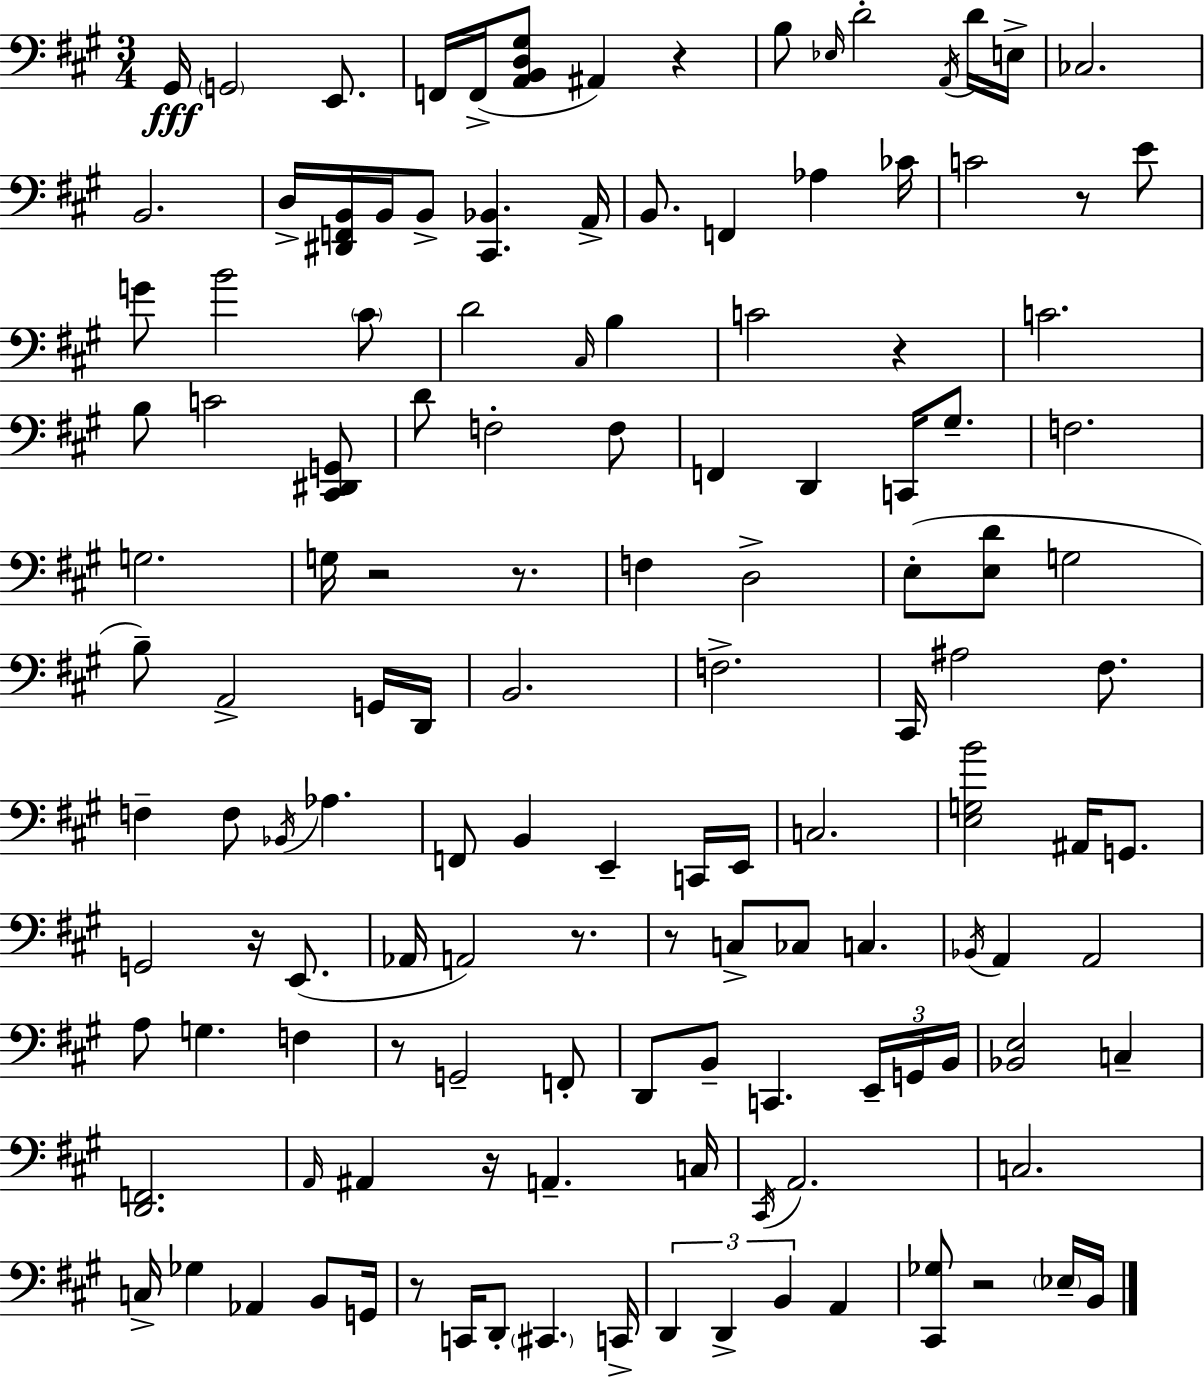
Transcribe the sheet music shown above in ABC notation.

X:1
T:
M:3/4
L:1/8
K:A clef=bass
!fff!G,,/2 =G,,4 E,,3/2 | =F,,/2 (!accent!=F,,/2 [A,,B,,D,G,] ^A,,2) z2 | B, {_E,/2} .D4 {/A,,/2} D/2 !accent!=E,/2 | _C,6 |
B,,6 | !accent!D,/2 [^D,,=F,,B,,]/2 B,,/2 !accent!B,, [C,,_B,,]3 !accent!A,,/2 | B,,3/2 =F,,2 _A,2 _C/2 | =C4 z E |
=G B4 C | D4 {C,/2} B,2 | =C4 z2 | =C6 |
B, =C4 [^C,,^D,,=G,,] | D .=F,4 =F, | =F,,2 D,,2 =C,,/2 !tenuto!G,3/2 | =F,6 |
=G,6 | =G,/2 z4 z3/2 | =F,2 !accent!D,4 | (.E, [E,D] =G,4 |
!tenuto!B,) !accent!A,,4 =G,,/2 D,,/2 | B,,6 | !accent!=F,6 | C,,/2 ^A,4 F,3/2 |
!tenuto!=F,2 =F, {/_B,,/2} _A,3 | =F,, B,,2 !tenuto!E,,2 =C,,/2 E,,/2 | =C,6 | [E,=G,B]4 ^A,,/2 =G,,3/2 |
=G,,4 z/2 (E,,3/2 | _A,,/2 =A,,4) z3/2 | z !accent!=C, _C, =C,3 | {/_B,,/2} A,,2 A,,4 |
A, =G,3 =F,2 | z !tenuto!=G,,4 .=F,, | D,, !tenuto!B,, =C,,3 (3!tenuto!E,,/2 =G,,/2 B,,/2 | [_B,,E,]4 !tenuto!=C,2 |
[D,,=F,,]6 | {A,,/2} ^A,,2 z/2 !tenuto!=A,,3 =C,/2 | {/C,,/2} A,,6 | =C,6 |
!accent!=C,/2 _G,2 _A,,2 B,, =G,,/2 | z =C,,/2 .D,, ^C,,3 !accent!=C,,/2 | (3D,,2 !accent!D,,2 B,,2 A,,2 | [C,,_G,] z4 !tenuto!_E,/2 B,,/2 |]